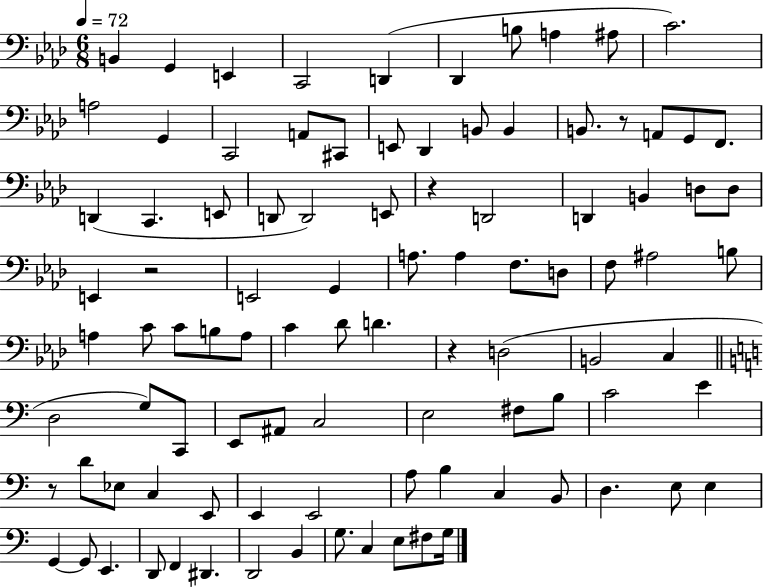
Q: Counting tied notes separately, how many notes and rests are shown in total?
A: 97